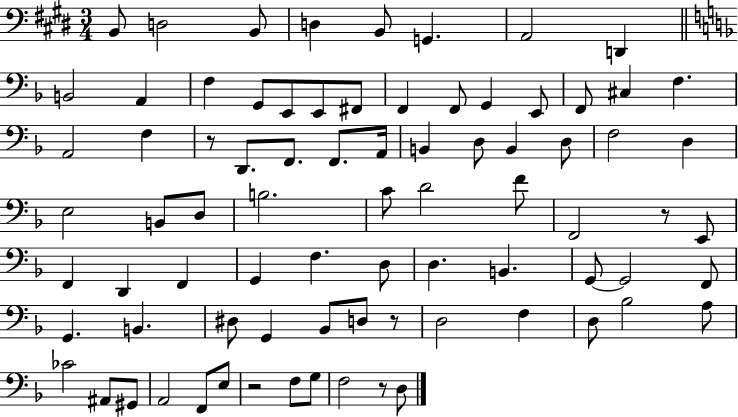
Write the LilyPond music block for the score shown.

{
  \clef bass
  \numericTimeSignature
  \time 3/4
  \key e \major
  b,8 d2 b,8 | d4 b,8 g,4. | a,2 d,4 | \bar "||" \break \key f \major b,2 a,4 | f4 g,8 e,8 e,8 fis,8 | f,4 f,8 g,4 e,8 | f,8 cis4 f4. | \break a,2 f4 | r8 d,8. f,8. f,8. a,16 | b,4 d8 b,4 d8 | f2 d4 | \break e2 b,8 d8 | b2. | c'8 d'2 f'8 | f,2 r8 e,8 | \break f,4 d,4 f,4 | g,4 f4. d8 | d4. b,4. | g,8~ g,2 f,8 | \break g,4. b,4. | dis8 g,4 bes,8 d8 r8 | d2 f4 | d8 bes2 a8 | \break ces'2 ais,8 gis,8 | a,2 f,8 e8 | r2 f8 g8 | f2 r8 d8 | \break \bar "|."
}